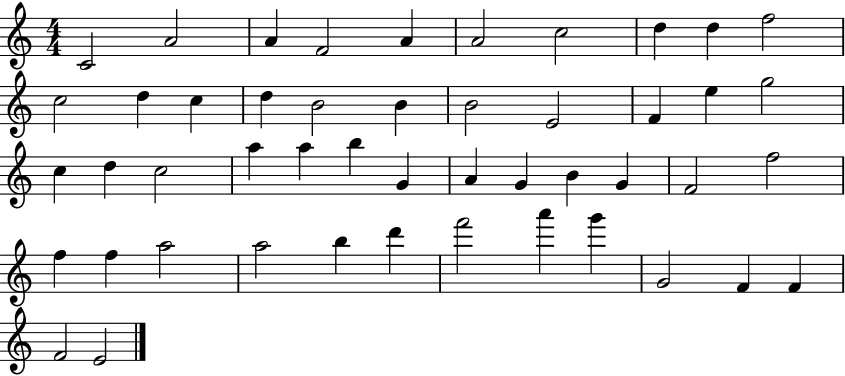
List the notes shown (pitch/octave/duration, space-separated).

C4/h A4/h A4/q F4/h A4/q A4/h C5/h D5/q D5/q F5/h C5/h D5/q C5/q D5/q B4/h B4/q B4/h E4/h F4/q E5/q G5/h C5/q D5/q C5/h A5/q A5/q B5/q G4/q A4/q G4/q B4/q G4/q F4/h F5/h F5/q F5/q A5/h A5/h B5/q D6/q F6/h A6/q G6/q G4/h F4/q F4/q F4/h E4/h